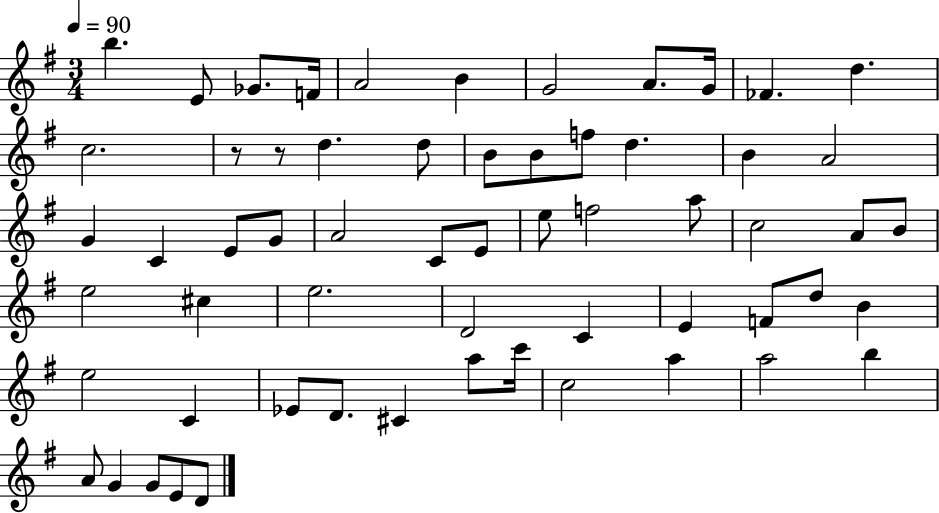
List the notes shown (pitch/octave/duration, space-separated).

B5/q. E4/e Gb4/e. F4/s A4/h B4/q G4/h A4/e. G4/s Fb4/q. D5/q. C5/h. R/e R/e D5/q. D5/e B4/e B4/e F5/e D5/q. B4/q A4/h G4/q C4/q E4/e G4/e A4/h C4/e E4/e E5/e F5/h A5/e C5/h A4/e B4/e E5/h C#5/q E5/h. D4/h C4/q E4/q F4/e D5/e B4/q E5/h C4/q Eb4/e D4/e. C#4/q A5/e C6/s C5/h A5/q A5/h B5/q A4/e G4/q G4/e E4/e D4/e